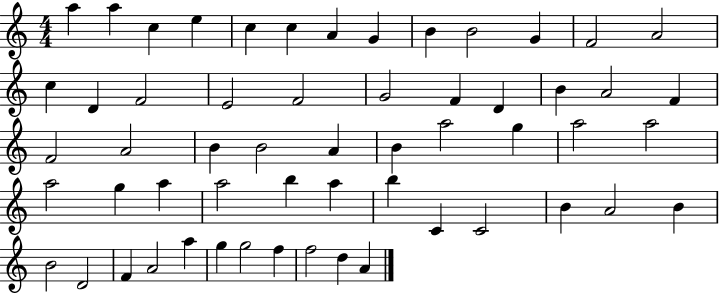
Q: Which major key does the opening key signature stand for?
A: C major